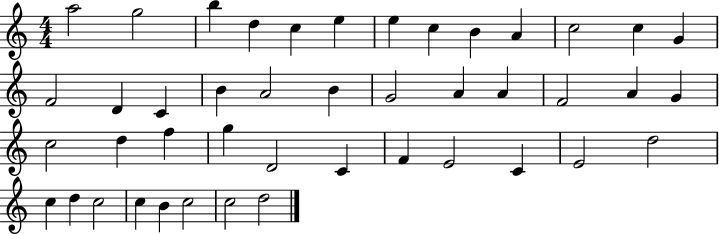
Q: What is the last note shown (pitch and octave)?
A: D5